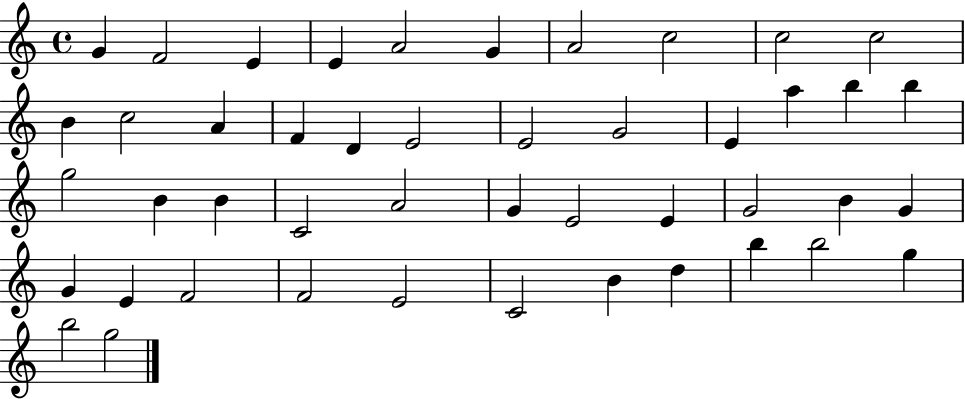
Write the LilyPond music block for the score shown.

{
  \clef treble
  \time 4/4
  \defaultTimeSignature
  \key c \major
  g'4 f'2 e'4 | e'4 a'2 g'4 | a'2 c''2 | c''2 c''2 | \break b'4 c''2 a'4 | f'4 d'4 e'2 | e'2 g'2 | e'4 a''4 b''4 b''4 | \break g''2 b'4 b'4 | c'2 a'2 | g'4 e'2 e'4 | g'2 b'4 g'4 | \break g'4 e'4 f'2 | f'2 e'2 | c'2 b'4 d''4 | b''4 b''2 g''4 | \break b''2 g''2 | \bar "|."
}